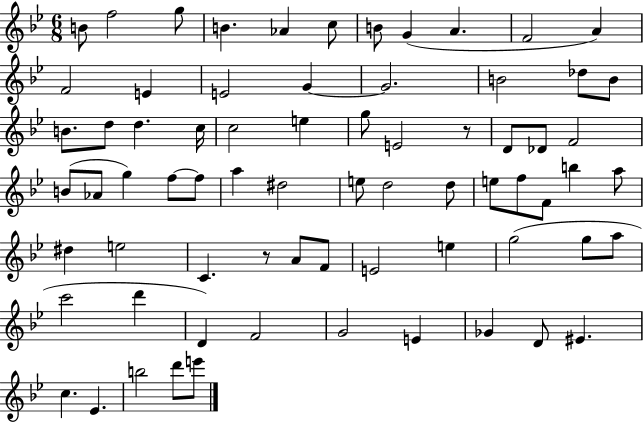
B4/e F5/h G5/e B4/q. Ab4/q C5/e B4/e G4/q A4/q. F4/h A4/q F4/h E4/q E4/h G4/q G4/h. B4/h Db5/e B4/e B4/e. D5/e D5/q. C5/s C5/h E5/q G5/e E4/h R/e D4/e Db4/e F4/h B4/e Ab4/e G5/q F5/e F5/e A5/q D#5/h E5/e D5/h D5/e E5/e F5/e F4/e B5/q A5/e D#5/q E5/h C4/q. R/e A4/e F4/e E4/h E5/q G5/h G5/e A5/e C6/h D6/q D4/q F4/h G4/h E4/q Gb4/q D4/e E#4/q. C5/q. Eb4/q. B5/h D6/e E6/e